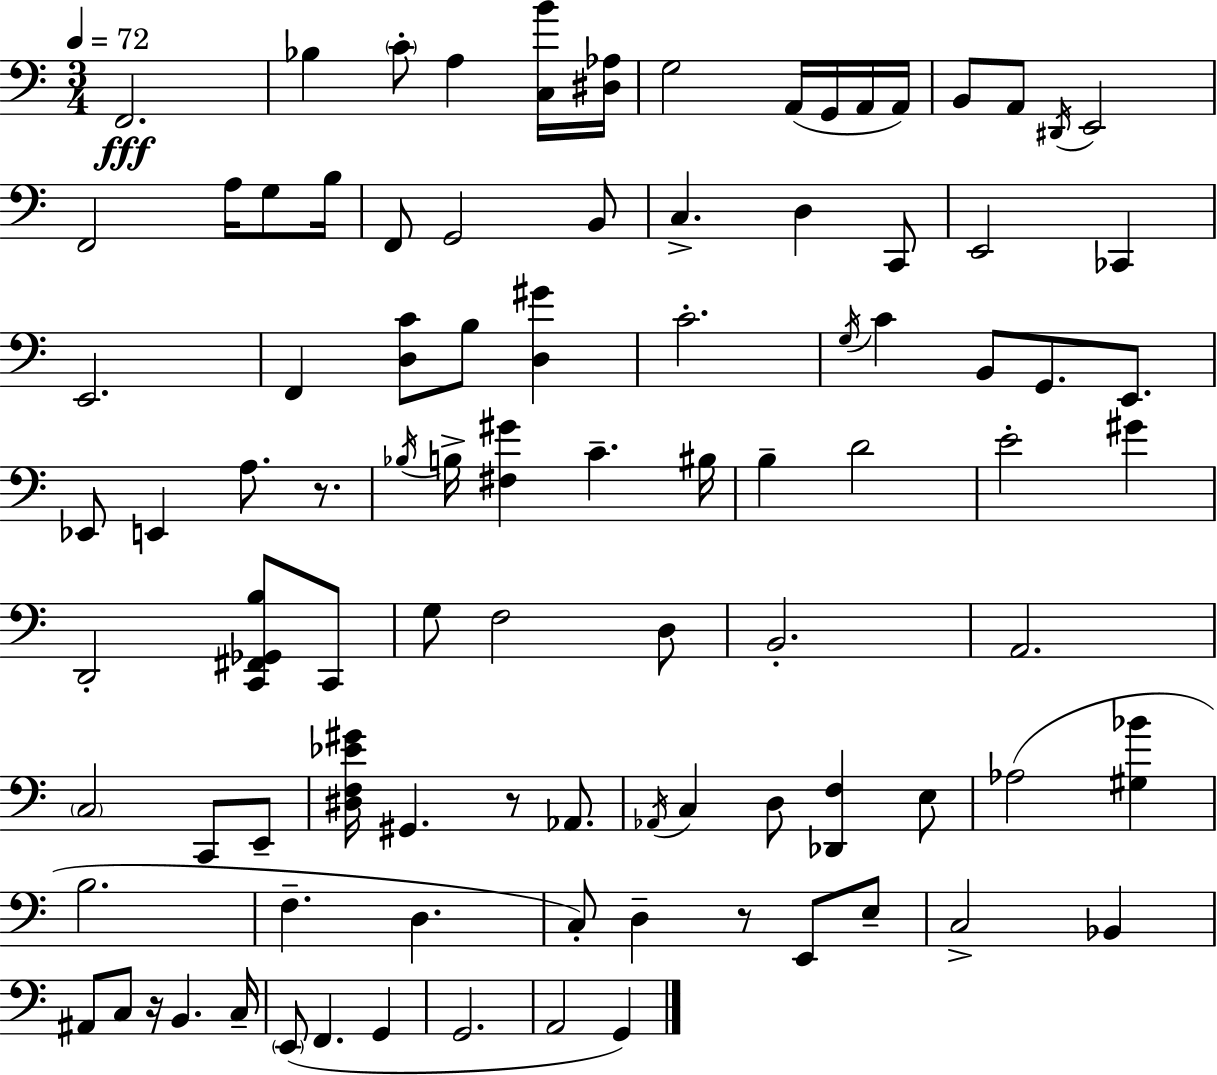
X:1
T:
M:3/4
L:1/8
Q:1/4=72
K:Am clef=bass
!fff!F,,6 | _B,2 .C A,2 [C,=B]/2 [^D,_A,]/2 | G,4 (A,,/2 G,,/2 A,,/2 A,,/2) | B,, A,, {/^D,,/2} E,,4 |
F,,4 A,/2 G, B,/2 | F,, G,,4 B,, | !accent!C,3 D,2 C,, | E,,4 _C,,2 |
E,,6 | F,,2 [D,C] B, [D,^G]2 | .C6 | {/G,/2} C2 B,, G,,3/2 E,,3/2 |
_E,, =E,,2 A,3/2 z3/2 | {/_B,/2} !accent!=B,/2 [^F,^G]2 !tenuto!C3 ^B,/2 | !tenuto!B,2 D4 | .E4 ^G2 |
.D,,4 [C,,^F,,_G,,B,] C,, | G, F,4 D, | .B,,6 | A,,6 |
C,4 C,, !tenuto!E,, | [^D,F,_E^G]/2 ^G,,3 z _A,,3/2 | {/_A,,/2} C,2 D, [_D,,F,]2 E, | (_A,4 [^G,_B]2 |
B,6 | !tenuto!F,3 D,3 | .C,) !tenuto!D,2 z E,, !tenuto!E, | !accent!C,4 _B,,2 |
^A,, C, z/2 B,,3 !tenuto!C,/2 | (E,, F,,3 G,,2 | G,,6 | A,,4 G,,2) |]